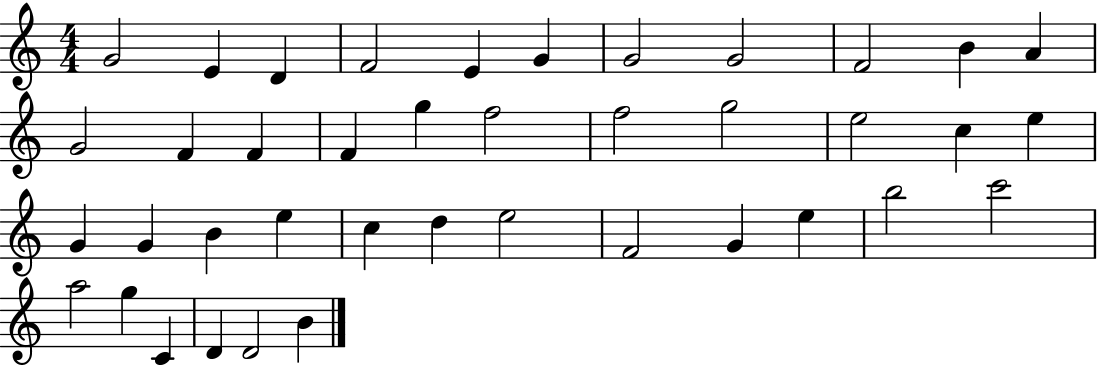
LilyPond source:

{
  \clef treble
  \numericTimeSignature
  \time 4/4
  \key c \major
  g'2 e'4 d'4 | f'2 e'4 g'4 | g'2 g'2 | f'2 b'4 a'4 | \break g'2 f'4 f'4 | f'4 g''4 f''2 | f''2 g''2 | e''2 c''4 e''4 | \break g'4 g'4 b'4 e''4 | c''4 d''4 e''2 | f'2 g'4 e''4 | b''2 c'''2 | \break a''2 g''4 c'4 | d'4 d'2 b'4 | \bar "|."
}